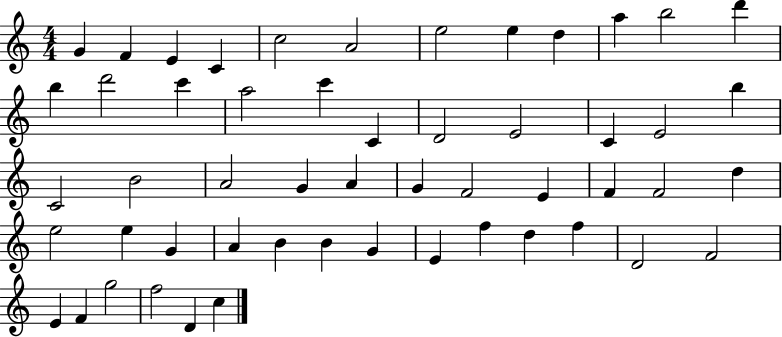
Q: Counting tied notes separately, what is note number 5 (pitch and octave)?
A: C5